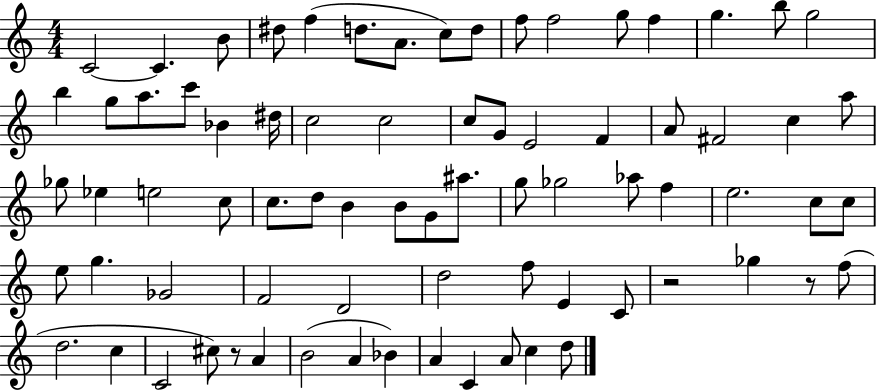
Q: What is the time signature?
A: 4/4